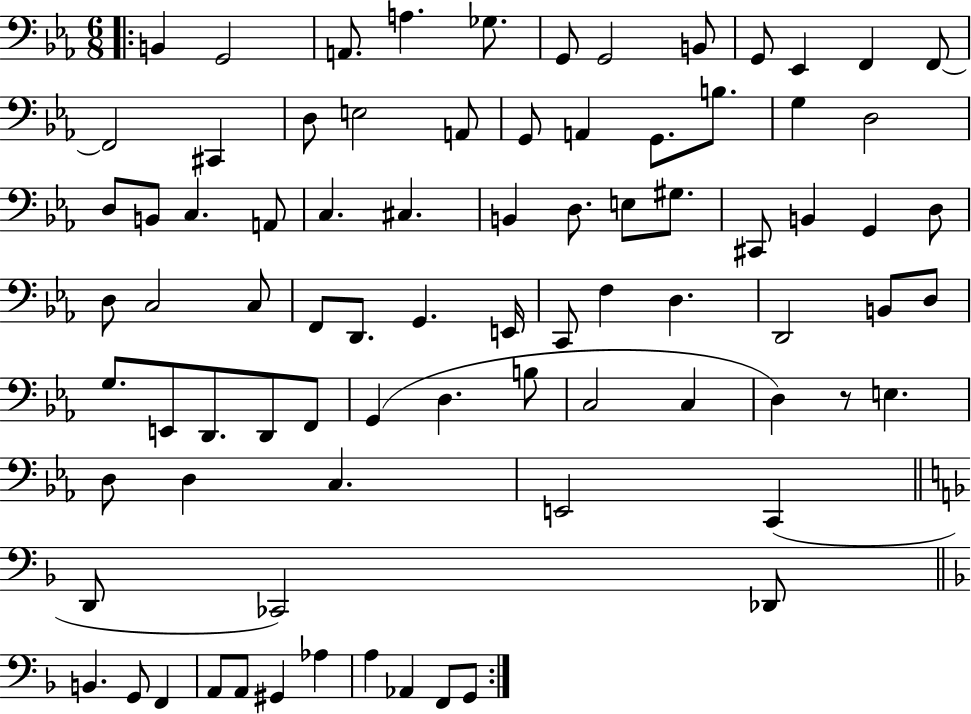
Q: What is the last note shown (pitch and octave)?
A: G2